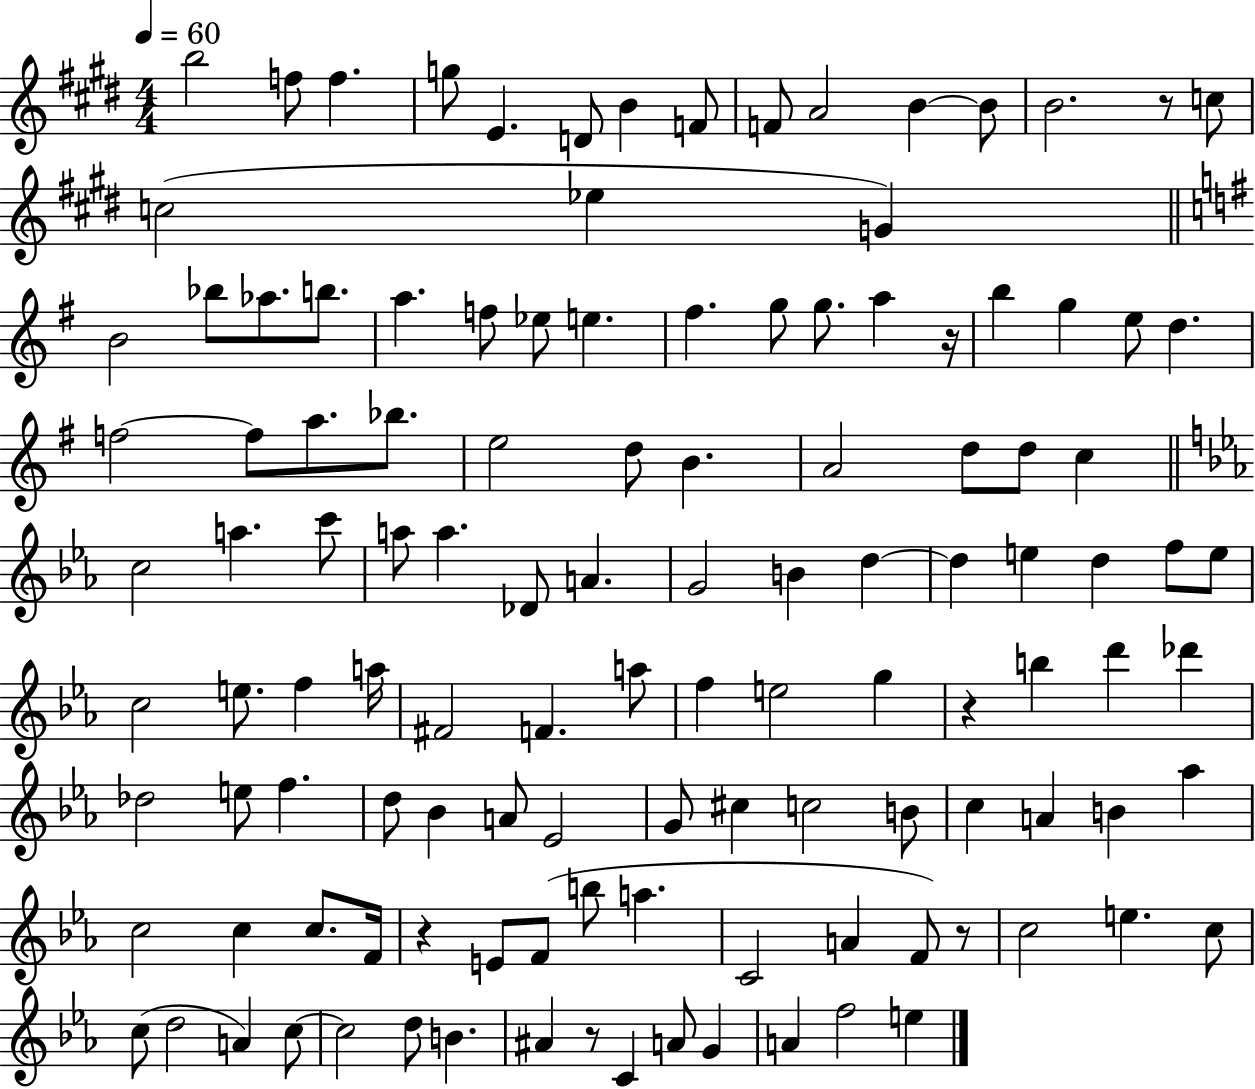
{
  \clef treble
  \numericTimeSignature
  \time 4/4
  \key e \major
  \tempo 4 = 60
  b''2 f''8 f''4. | g''8 e'4. d'8 b'4 f'8 | f'8 a'2 b'4~ b'8 | b'2. r8 c''8 | \break c''2( ees''4 g'4) | \bar "||" \break \key g \major b'2 bes''8 aes''8. b''8. | a''4. f''8 ees''8 e''4. | fis''4. g''8 g''8. a''4 r16 | b''4 g''4 e''8 d''4. | \break f''2~ f''8 a''8. bes''8. | e''2 d''8 b'4. | a'2 d''8 d''8 c''4 | \bar "||" \break \key ees \major c''2 a''4. c'''8 | a''8 a''4. des'8 a'4. | g'2 b'4 d''4~ | d''4 e''4 d''4 f''8 e''8 | \break c''2 e''8. f''4 a''16 | fis'2 f'4. a''8 | f''4 e''2 g''4 | r4 b''4 d'''4 des'''4 | \break des''2 e''8 f''4. | d''8 bes'4 a'8 ees'2 | g'8 cis''4 c''2 b'8 | c''4 a'4 b'4 aes''4 | \break c''2 c''4 c''8. f'16 | r4 e'8 f'8( b''8 a''4. | c'2 a'4 f'8) r8 | c''2 e''4. c''8 | \break c''8( d''2 a'4) c''8~ | c''2 d''8 b'4. | ais'4 r8 c'4 a'8 g'4 | a'4 f''2 e''4 | \break \bar "|."
}